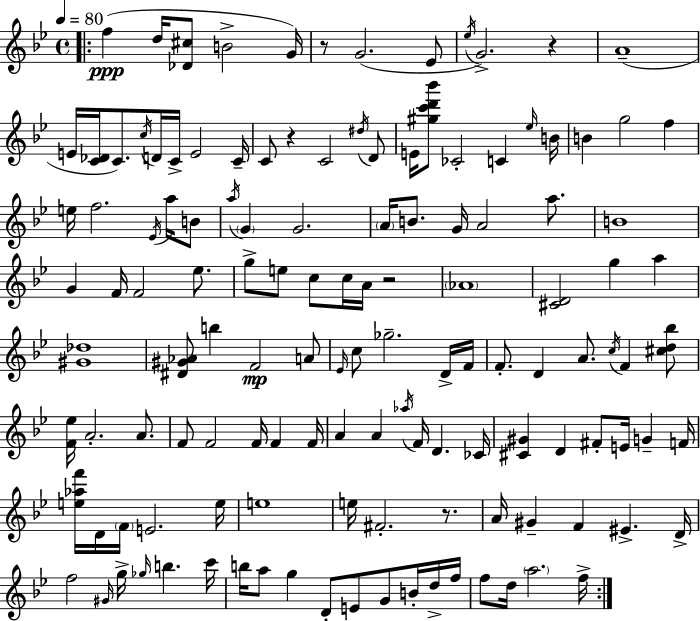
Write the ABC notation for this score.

X:1
T:
M:C
L:1/8
Q:1/4=80
K:Gm
|: (!ppp!f2 d/2 [_D^c] !accent!=B4 G/2) | z (G6 E | {/e/2} !accent!G6) z2 | (!tenuto!A8 |
=E/2 [C_D]/2 C3/2) {/c/2} =D/2 !accent!C/2 =E4 !tenuto!C/2 | C z2 C4 {/^d/2} =D | =E/2 [^gc'd'b'] ._C4 =C2 {_e/2} =B/2 | =B2 g4 f2 |
=e/2 f6 {/_E/2} a/2 =B | {/a/2} G2 G6 | A/2 =B3/2 G/2 A4 a3/2 | =B8 |
G2 F/2 F4 e3/2 | !accent!g =e c c/2 A/2 z4 | _A8 | [^CD]4 g2 a2 |
[^G_d]8 | [^D^G_A] =b2 !mp!F4 =A | {E/2} c !tenuto!_g6 !accent!D/2 F/2 | .F3/2 D2 A3/2 {/c/2} F2 [^cdb] |
[Fe]/2 .A6 A3/2 | F F4 F/2 F2 F/2 | A2 A2 {/_a/2} F/2 D3 _C/2 | [^C^G]2 D2 .^F =E/2 !tenuto!=G2 =F/2 |
[=e_af']/2 D/2 F/2 =E6 =e/2 | =e8 | =e/2 .^F6 z3/2 | A/2 !tenuto!^G2 F2 !accent!^E3 !accent!D/2 |
f4 {^G/2} !accent!=g/2 {_g/2} =b3 c'/2 | =b/2 a g2 .D =E G .=B/2 !accent!d/2 f/2 | f d/2 a6 !accent!f/2 :|